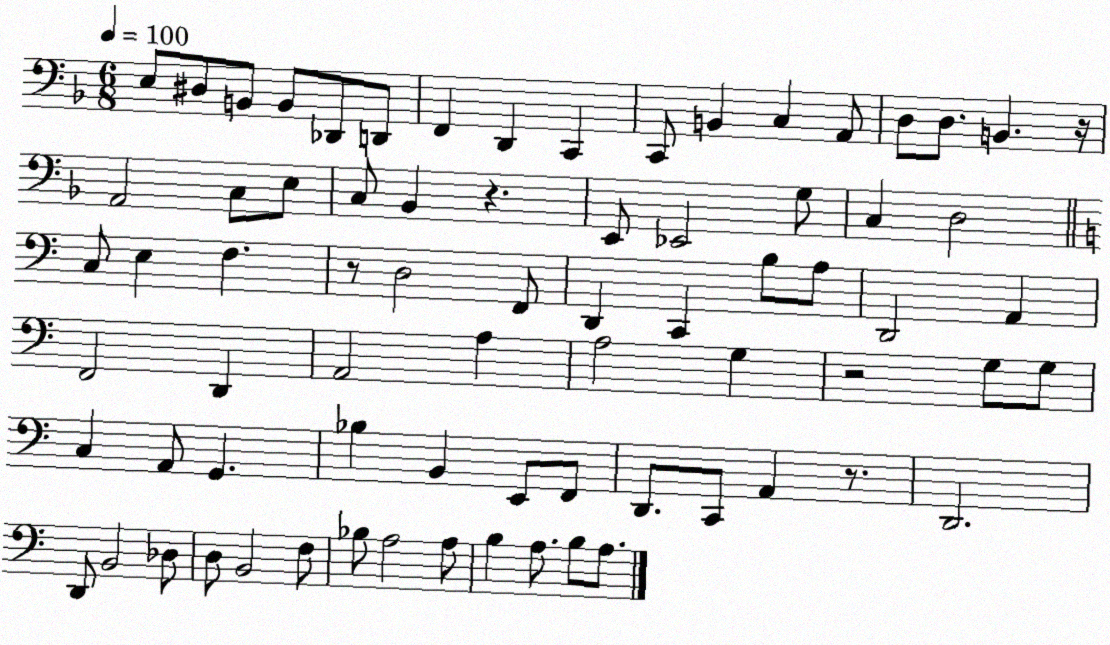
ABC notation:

X:1
T:
M:6/8
L:1/8
Q:1/4=100
K:F clef=bass
E, ^D, =B,, =B,, _D,, =D,, | F,,2 D,,2 C,,2 | C,, =B,,2 C,2 A,, | D, D,3/2 =B,,3 z/2 |
A,,4 C, E, | C, B,,2 z3 | E,, _E,,4 G, | C,2 D,4 ||
K:Am clef=bass
C, E,2 F,3 | z D,4 F,, | D,,2 C,,2 B, A, | D,,4 A,,2 |
F,,4 D,,2 | A,,4 A,2 | A,4 G,2 | z4 G, G, |
C,2 A,, G,,3 | _B,2 =B,,2 E,, F,, | D,,3/2 C,, A,,2 z3/2 | D,,6 |
D,, B,,4 _D, | D, B,,4 F, | _B, A,4 A, | B,2 A,3/2 B, A,3/2 |]